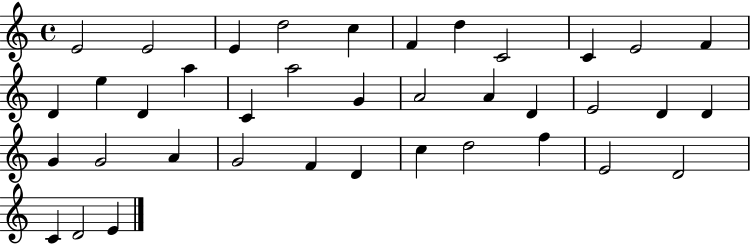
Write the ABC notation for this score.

X:1
T:
M:C
L:1/8
K:C
E4 E4 | E2 d4 c2 | F2 d2 C4 | C2 E4 F2 |
D2 e2 D2 a2 | C2 a4 G2 | A4 A2 D2 | E4 D2 D2 |
G2 G4 A2 | G4 F2 D2 | c2 d4 f2 | E4 D4 |
C2 D4 E2 |]